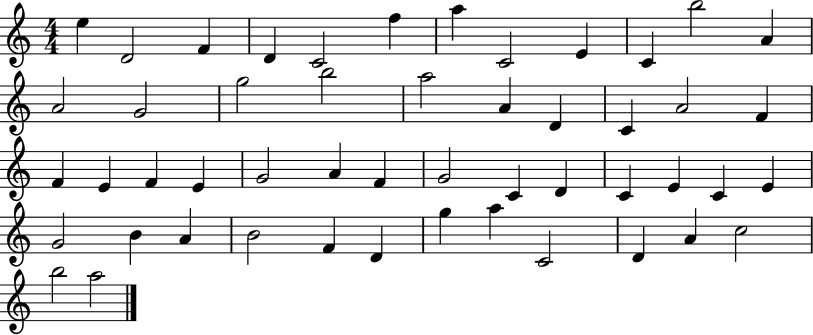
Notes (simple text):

E5/q D4/h F4/q D4/q C4/h F5/q A5/q C4/h E4/q C4/q B5/h A4/q A4/h G4/h G5/h B5/h A5/h A4/q D4/q C4/q A4/h F4/q F4/q E4/q F4/q E4/q G4/h A4/q F4/q G4/h C4/q D4/q C4/q E4/q C4/q E4/q G4/h B4/q A4/q B4/h F4/q D4/q G5/q A5/q C4/h D4/q A4/q C5/h B5/h A5/h